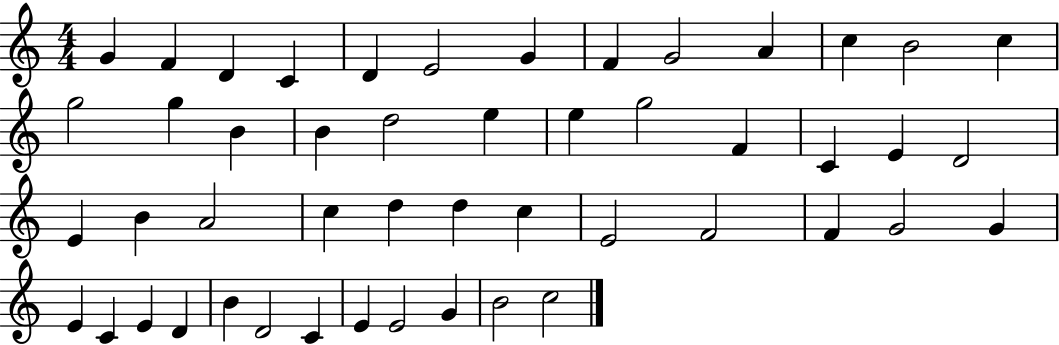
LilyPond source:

{
  \clef treble
  \numericTimeSignature
  \time 4/4
  \key c \major
  g'4 f'4 d'4 c'4 | d'4 e'2 g'4 | f'4 g'2 a'4 | c''4 b'2 c''4 | \break g''2 g''4 b'4 | b'4 d''2 e''4 | e''4 g''2 f'4 | c'4 e'4 d'2 | \break e'4 b'4 a'2 | c''4 d''4 d''4 c''4 | e'2 f'2 | f'4 g'2 g'4 | \break e'4 c'4 e'4 d'4 | b'4 d'2 c'4 | e'4 e'2 g'4 | b'2 c''2 | \break \bar "|."
}